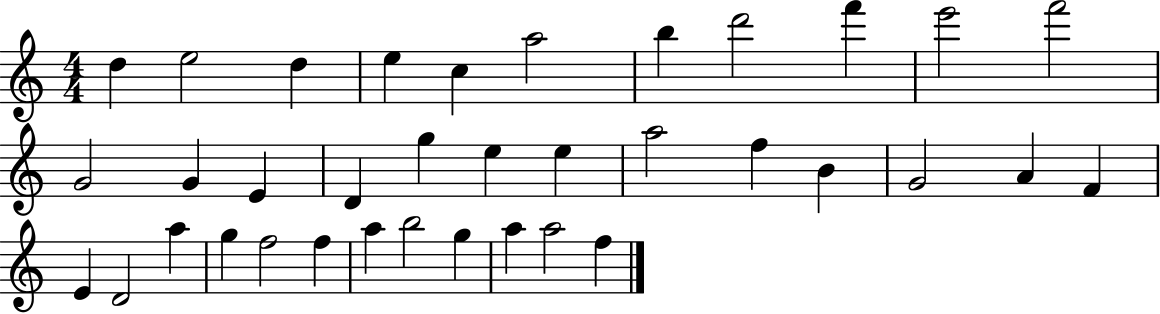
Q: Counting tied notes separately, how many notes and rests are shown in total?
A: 36